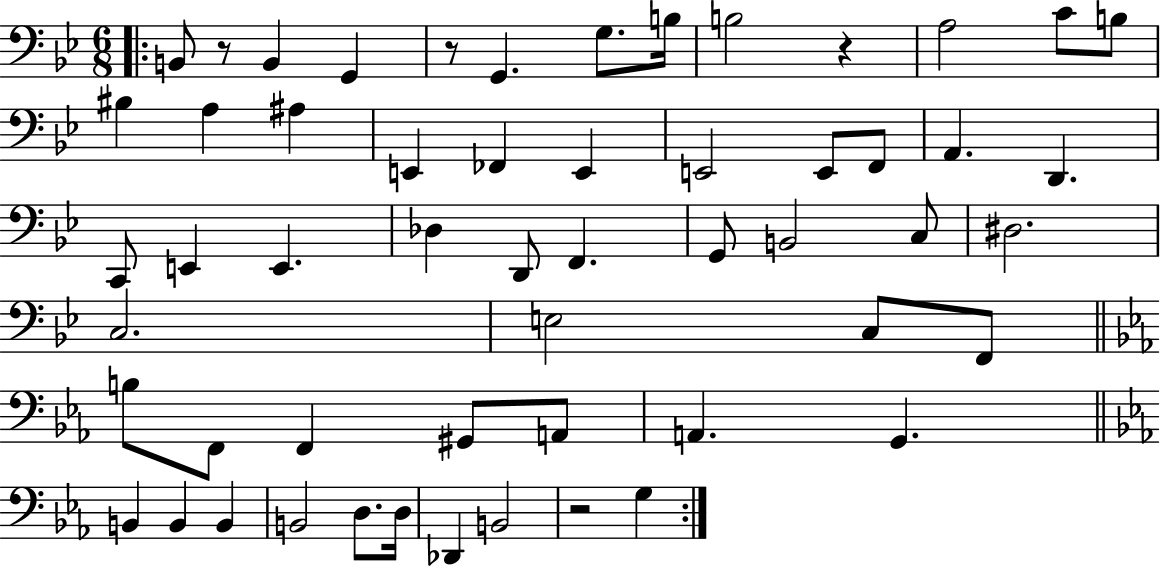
{
  \clef bass
  \numericTimeSignature
  \time 6/8
  \key bes \major
  \repeat volta 2 { \bar ".|:" b,8 r8 b,4 g,4 | r8 g,4. g8. b16 | b2 r4 | a2 c'8 b8 | \break bis4 a4 ais4 | e,4 fes,4 e,4 | e,2 e,8 f,8 | a,4. d,4. | \break c,8 e,4 e,4. | des4 d,8 f,4. | g,8 b,2 c8 | dis2. | \break c2. | e2 c8 f,8 | \bar "||" \break \key c \minor b8 f,8 f,4 gis,8 a,8 | a,4. g,4. | \bar "||" \break \key ees \major b,4 b,4 b,4 | b,2 d8. d16 | des,4 b,2 | r2 g4 | \break }
}